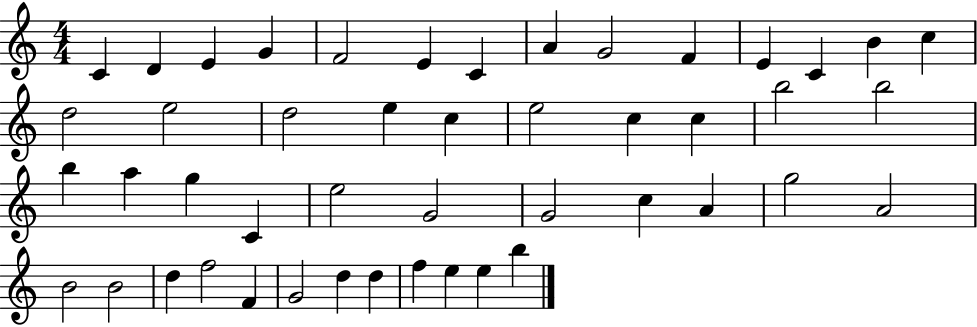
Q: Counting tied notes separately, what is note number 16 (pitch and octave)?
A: E5